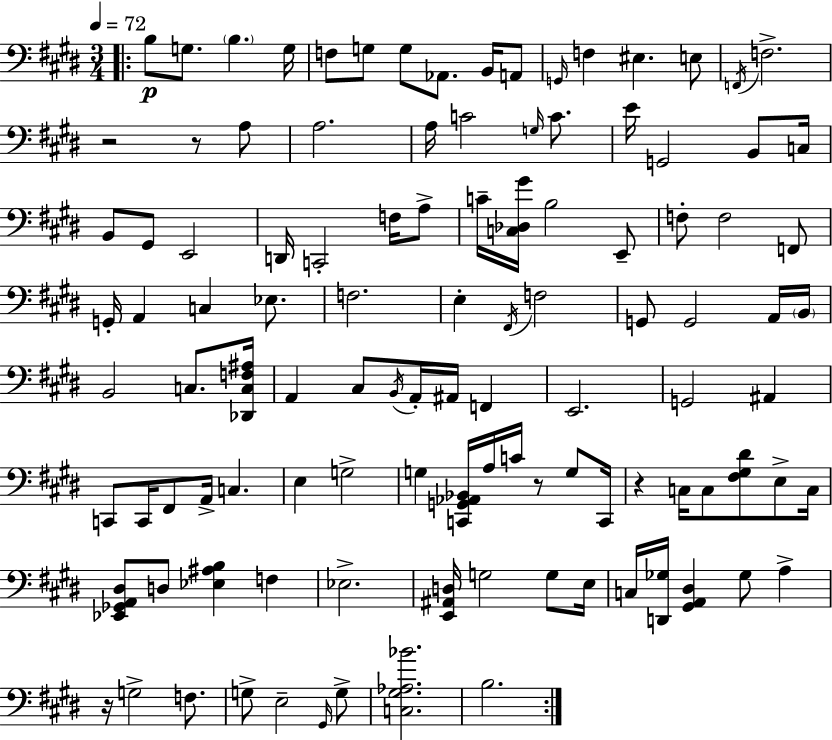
{
  \clef bass
  \numericTimeSignature
  \time 3/4
  \key e \major
  \tempo 4 = 72
  \repeat volta 2 { \bar ".|:" b8\p g8. \parenthesize b4. g16 | f8 g8 g8 aes,8. b,16 a,8 | \grace { g,16 } f4 eis4. e8 | \acciaccatura { f,16 } f2.-> | \break r2 r8 a8 | a2. | a16 c'2 \grace { g16 } c'8. | e'16 g,2 b,8 c16 | \break b,8 gis,8 e,2 | d,16 c,2-. f16 a8-> | c'16-- <c des gis'>16 b2 e,8-- | f8-. f2 f,8 | \break g,16-. a,4 c4 ees8. | f2. | e4-. \acciaccatura { fis,16 } f2 | g,8 g,2 a,16 \parenthesize b,16 | \break b,2 c8. <des, c f ais>16 | a,4 cis8 \acciaccatura { b,16 } a,16-. ais,16 f,4 | e,2. | g,2 ais,4 | \break c,8 c,16 fis,8 a,16-> c4. | e4 g2-> | g4 <c, g, aes, bes,>16 a16 c'16 r8 g8 c,16 | r4 c16 c8 <fis gis dis'>8 e8-> c16 | \break <ees, ges, a, dis>8 d8 <ees ais b>4 f4 | ees2.-> | <e, ais, d>16 g2 g8 e16 | c16 <d, ges>16 <gis, a, dis>4 ges8 a4-> | \break r16 g2-> f8. | g8-> e2-- \grace { gis,16 } g8-> | <c gis aes bes'>2. | b2. | \break }
}